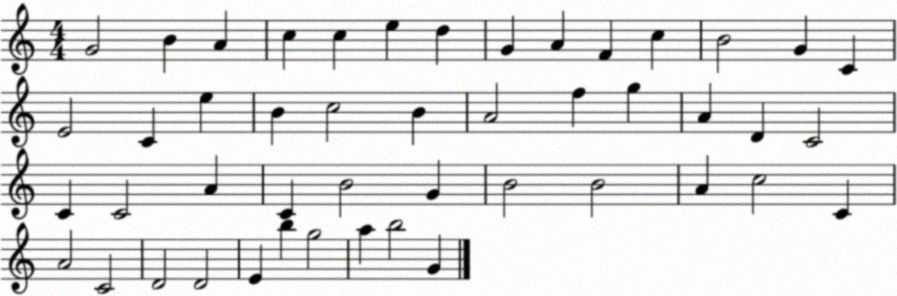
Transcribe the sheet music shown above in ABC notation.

X:1
T:
M:4/4
L:1/8
K:C
G4 B2 A2 | c2 c2 e2 d2 | G2 A2 F2 c2 | B4 G2 C2 |
E4 C2 e2 | B2 c4 B2 | A4 f2 g2 | A2 D2 C4 |
C2 C4 A2 | C2 B4 G2 | B4 B4 | A2 c4 C2 |
A4 C4 | D4 D4 | E2 b2 g4 | a2 b4 G2 |]